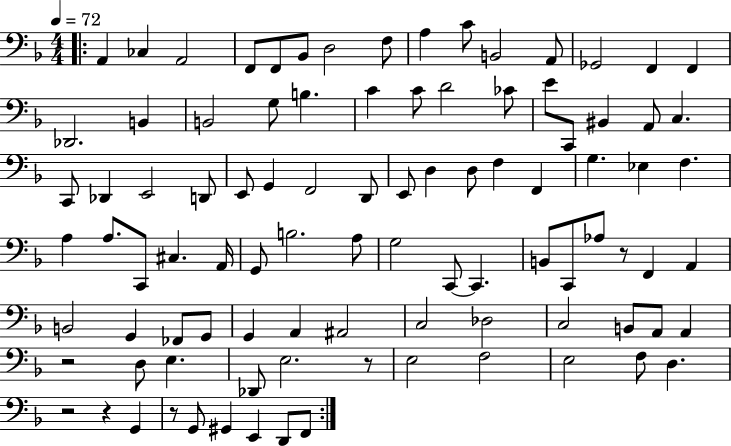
X:1
T:
M:4/4
L:1/8
Q:1/4=72
K:F clef=bass
|: A,,2 _C,2 A,,4 | F,, F,, B,, D,4 F, | A,2 C =B,,4 A,, | _G,,4 F,,2 F,,2 |
_D,,6 =B,,2 | =B,,4 G, =B,3 | C2 C D4 _C | E C,, ^B,,2 A,, C,3 |
C,, _D,,2 E,,4 =D,, | E,, G,,2 F,,4 D,, | E,, D,2 D, F,2 F,,2 | G,3 _E,2 F,3 |
A,2 A,3/2 C,, ^C,3 A,,/2 | G,, =B,6 A, | G,4 C,,- C,,3 | =B,, C,, _A, z F,,2 =A,,2 |
=B,,4 G,,2 _F,, G,, | G,,2 A,,2 ^A,,4 | C,4 _D,4 | C,4 =B,, A,, A,,2 |
z4 D, E,3 | _D,, E,6 z | E,4 F,4 | E,4 F, D,3 |
z4 z2 G,,2 | z G,, ^G,,2 E,,2 D,, F,, :|